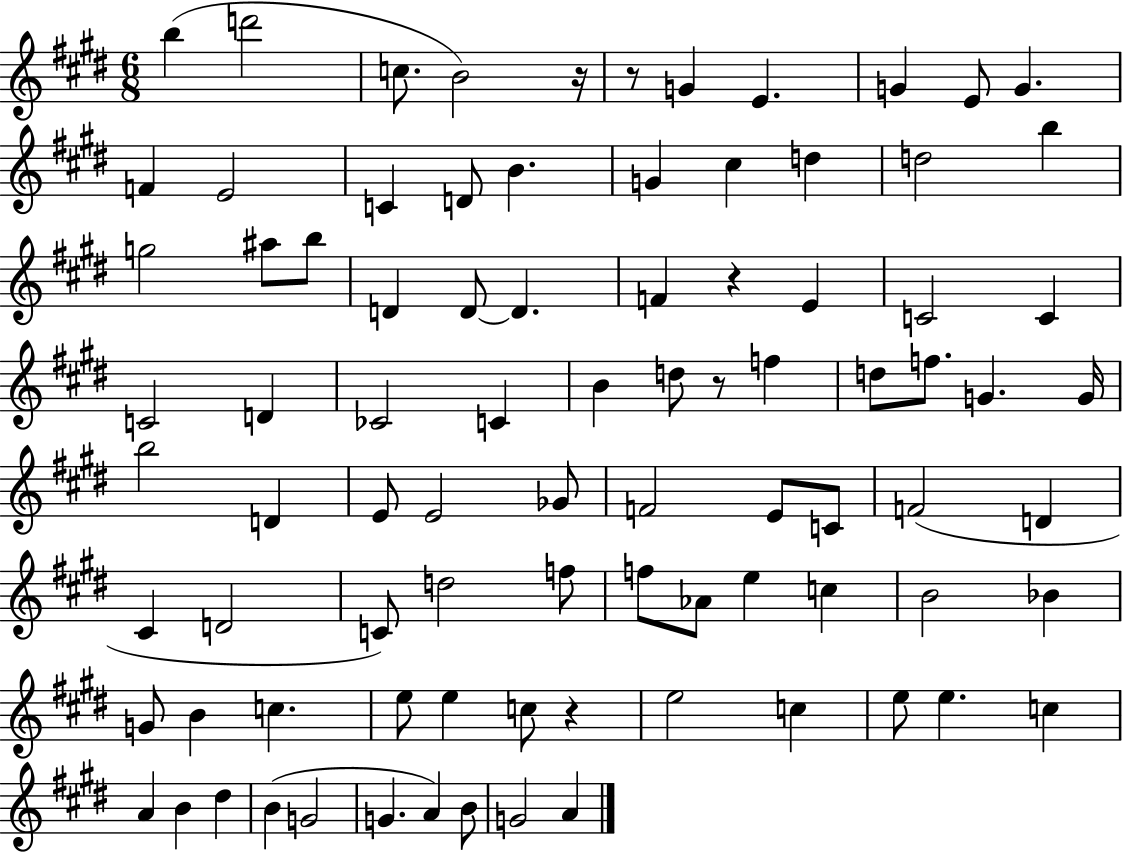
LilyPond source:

{
  \clef treble
  \numericTimeSignature
  \time 6/8
  \key e \major
  b''4( d'''2 | c''8. b'2) r16 | r8 g'4 e'4. | g'4 e'8 g'4. | \break f'4 e'2 | c'4 d'8 b'4. | g'4 cis''4 d''4 | d''2 b''4 | \break g''2 ais''8 b''8 | d'4 d'8~ d'4. | f'4 r4 e'4 | c'2 c'4 | \break c'2 d'4 | ces'2 c'4 | b'4 d''8 r8 f''4 | d''8 f''8. g'4. g'16 | \break b''2 d'4 | e'8 e'2 ges'8 | f'2 e'8 c'8 | f'2( d'4 | \break cis'4 d'2 | c'8) d''2 f''8 | f''8 aes'8 e''4 c''4 | b'2 bes'4 | \break g'8 b'4 c''4. | e''8 e''4 c''8 r4 | e''2 c''4 | e''8 e''4. c''4 | \break a'4 b'4 dis''4 | b'4( g'2 | g'4. a'4) b'8 | g'2 a'4 | \break \bar "|."
}